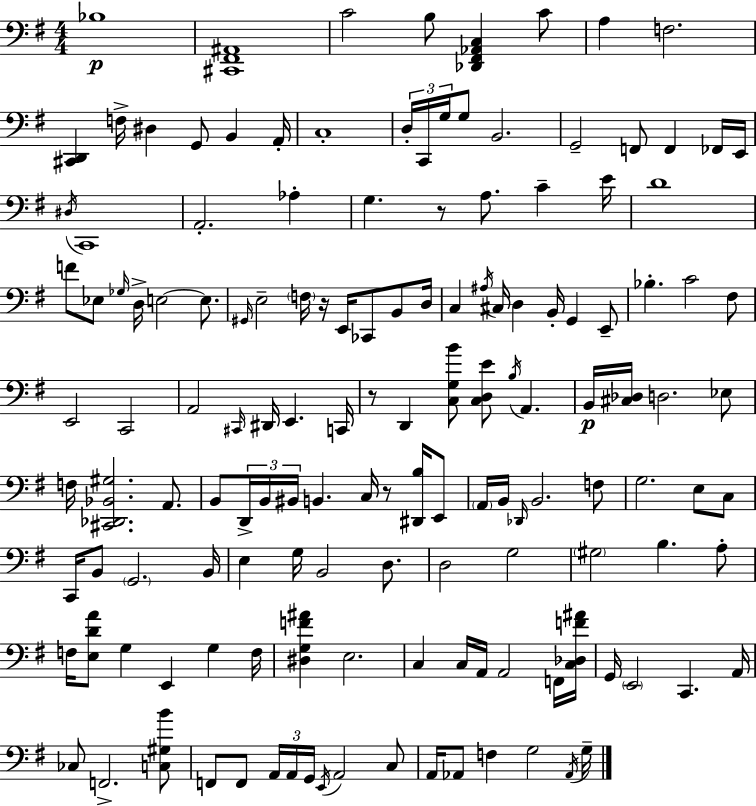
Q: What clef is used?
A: bass